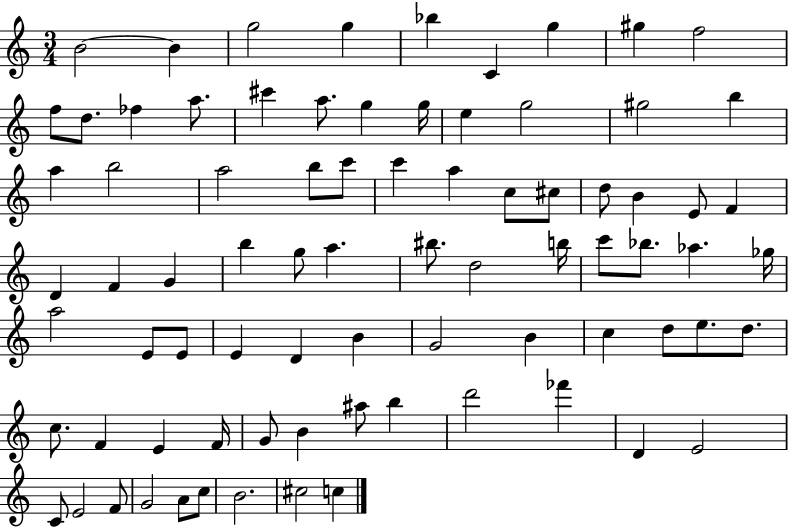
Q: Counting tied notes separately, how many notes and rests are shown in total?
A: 80